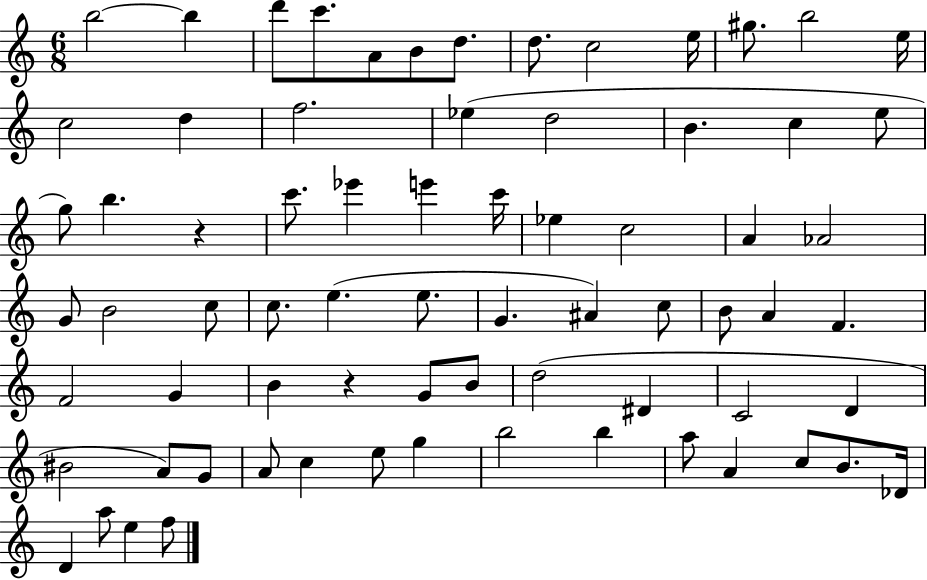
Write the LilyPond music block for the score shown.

{
  \clef treble
  \numericTimeSignature
  \time 6/8
  \key c \major
  b''2~ b''4 | d'''8 c'''8. a'8 b'8 d''8. | d''8. c''2 e''16 | gis''8. b''2 e''16 | \break c''2 d''4 | f''2. | ees''4( d''2 | b'4. c''4 e''8 | \break g''8) b''4. r4 | c'''8. ees'''4 e'''4 c'''16 | ees''4 c''2 | a'4 aes'2 | \break g'8 b'2 c''8 | c''8. e''4.( e''8. | g'4. ais'4) c''8 | b'8 a'4 f'4. | \break f'2 g'4 | b'4 r4 g'8 b'8 | d''2( dis'4 | c'2 d'4 | \break bis'2 a'8) g'8 | a'8 c''4 e''8 g''4 | b''2 b''4 | a''8 a'4 c''8 b'8. des'16 | \break d'4 a''8 e''4 f''8 | \bar "|."
}